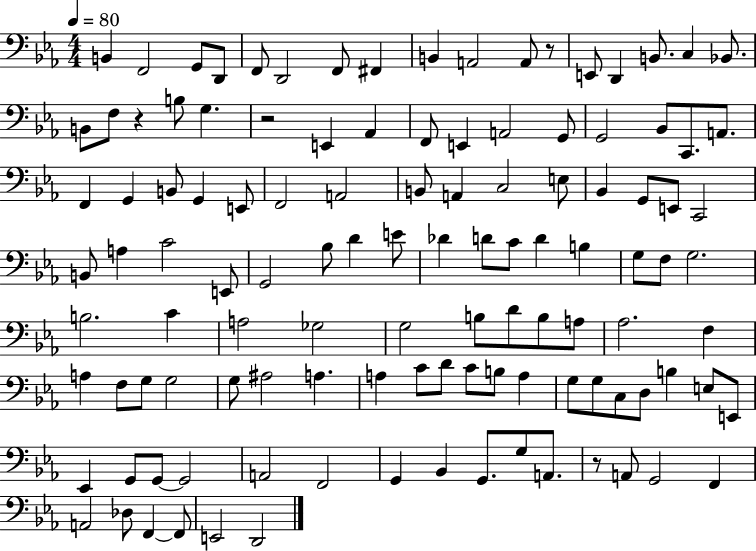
X:1
T:
M:4/4
L:1/8
Q:1/4=80
K:Eb clef=bass
=B,,2 F,,4 G,, D,, | F,, D,,4 F,, ^F,,2 | =B,,2 =A,,4 =A,, z | =E,, D,,2 =B,,3/2 C,2 _B,,3/2 |
=B,, F, z2 =B, G,3 | z4 =E,,2 A,,2 | F,, =E,,2 =A,,4 G,, | G,,4 B,, C,,3/2 =A,,3/2 |
F,,2 G,,2 =B,, G,,2 =E,, | F,,4 =A,,4 | =B,, =A,,2 C,4 =E, | B,,2 G,, =E,, C,,4 |
=B,, =A,2 C4 =E,, | G,,4 B, D2 =E | _D2 =D C =D2 =B,2 | G, F, G,6 |
=B,6 C2 | =A,4 _G,4 | G,4 =B, D =B, =A, | A,6 F,2 |
=A,2 F, G, G,4 | G, ^A,4 =A,3 | =A,2 C D C =B, =A,2 | G, G, C, D, =B,2 =E, =E,, |
E,,2 G,, G,,- G,,4 | =A,,4 F,,4 | G,,2 B,,2 G,,3/2 G, =A,,3/2 | z =A,, G,,4 F,,2 |
=A,,4 _D, F,,2- F,, | =E,,4 D,,4 |]